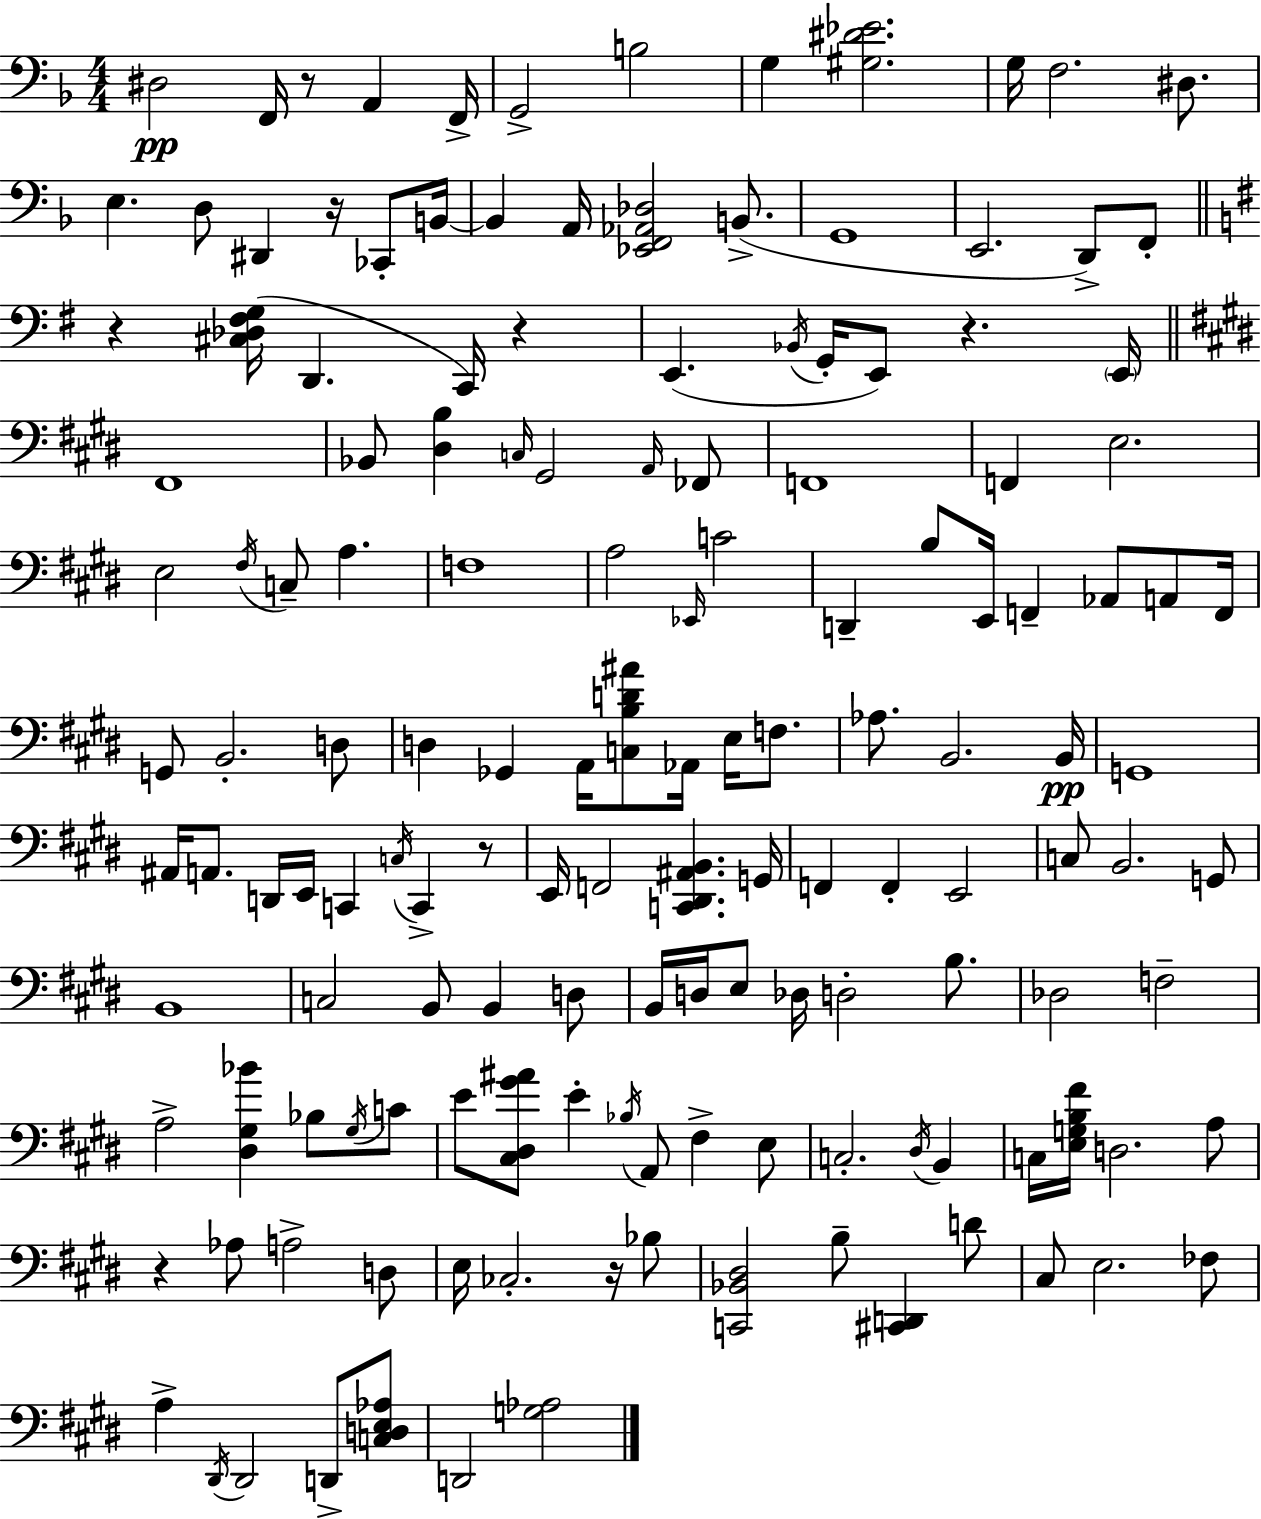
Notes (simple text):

D#3/h F2/s R/e A2/q F2/s G2/h B3/h G3/q [G#3,D#4,Eb4]/h. G3/s F3/h. D#3/e. E3/q. D3/e D#2/q R/s Cb2/e B2/s B2/q A2/s [Eb2,F2,Ab2,Db3]/h B2/e. G2/w E2/h. D2/e F2/e R/q [C#3,Db3,F#3,G3]/s D2/q. C2/s R/q E2/q. {Bb2/s} G2/s E2/e R/q. E2/s F#2/w Bb2/e [D#3,B3]/q {C3/s} G#2/h {A2/s} Fb2/e F2/w F2/q E3/h. E3/h {F#3/s} C3/e A3/q. F3/w A3/h {Eb2/s} C4/h D2/q B3/e E2/s F2/q Ab2/e A2/e F2/s G2/e B2/h. D3/e D3/q Gb2/q A2/s [C3,B3,D4,A#4]/e Ab2/s E3/s F3/e. Ab3/e. B2/h. B2/s G2/w A#2/s A2/e. D2/s E2/s C2/q {C3/s} C2/q R/e E2/s F2/h [C2,D#2,A#2,B2]/q. G2/s F2/q F2/q E2/h C3/e B2/h. G2/e B2/w C3/h B2/e B2/q D3/e B2/s D3/s E3/e Db3/s D3/h B3/e. Db3/h F3/h A3/h [D#3,G#3,Bb4]/q Bb3/e {G#3/s} C4/e E4/e [C#3,D#3,G#4,A#4]/e E4/q {Bb3/s} A2/e F#3/q E3/e C3/h. {D#3/s} B2/q C3/s [E3,G3,B3,F#4]/s D3/h. A3/e R/q Ab3/e A3/h D3/e E3/s Cb3/h. R/s Bb3/e [C2,Bb2,D#3]/h B3/e [C#2,D2]/q D4/e C#3/e E3/h. Fb3/e A3/q {D#2/s} D#2/h D2/e [C3,D3,E3,Ab3]/e D2/h [G3,Ab3]/h